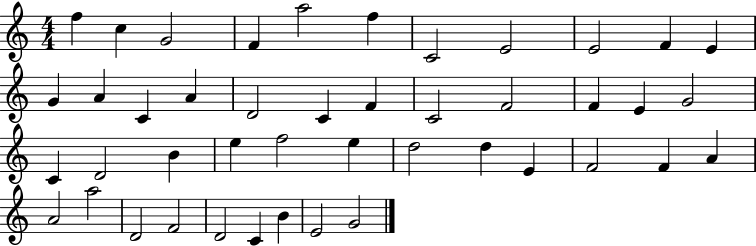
X:1
T:
M:4/4
L:1/8
K:C
f2 c2 G4 | F2 a4 f2 | C4 E4 | E4 F2 E2 |
G2 A2 C2 A2 | D4 C2 F2 | C4 F4 | F2 E2 G4 |
C2 D4 B2 | e2 f4 e2 | d4 d2 E2 | F4 F2 A2 |
A4 a4 | D4 F4 | D4 C2 B2 | E4 G4 |]